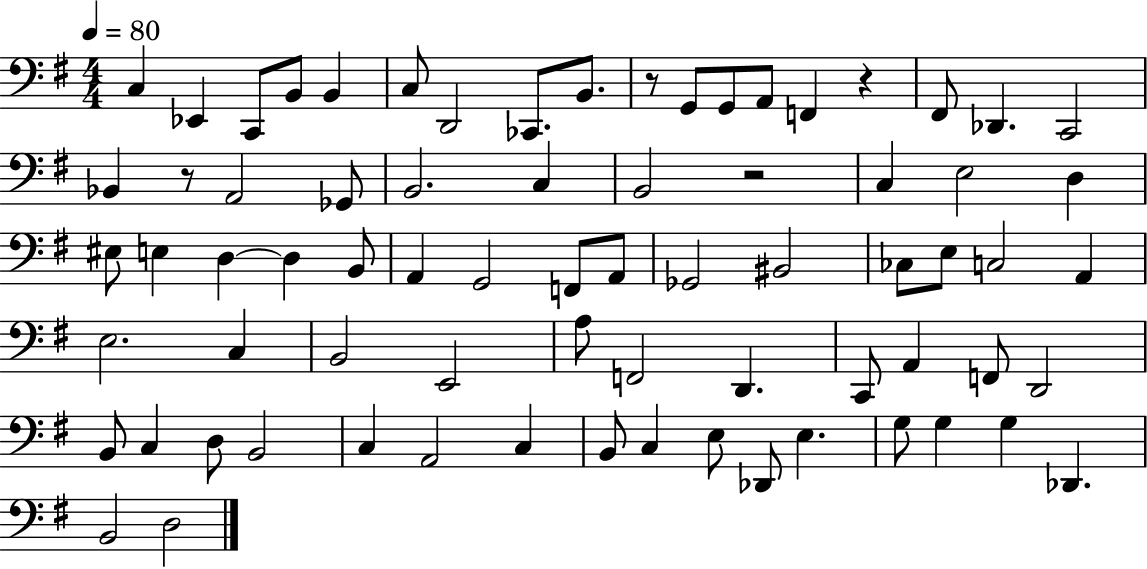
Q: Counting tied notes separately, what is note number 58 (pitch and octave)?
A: C3